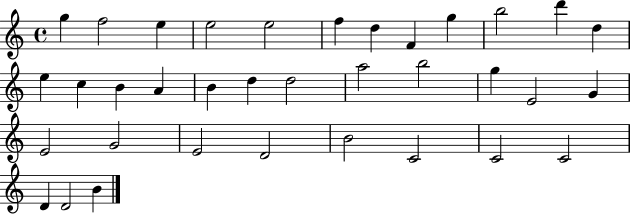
X:1
T:
M:C
L:1/8
K:C
g2 f4 e2 | e4 e4 | f2 d2 F2 g2 | b4 d'2 d2 |
e2 c2 B2 A2 | B2 d2 d4 | a4 b4 | g2 E4 G2 |
E4 G4 | E4 D4 | B4 C4 | C4 C4 |
D2 D4 B2 |]